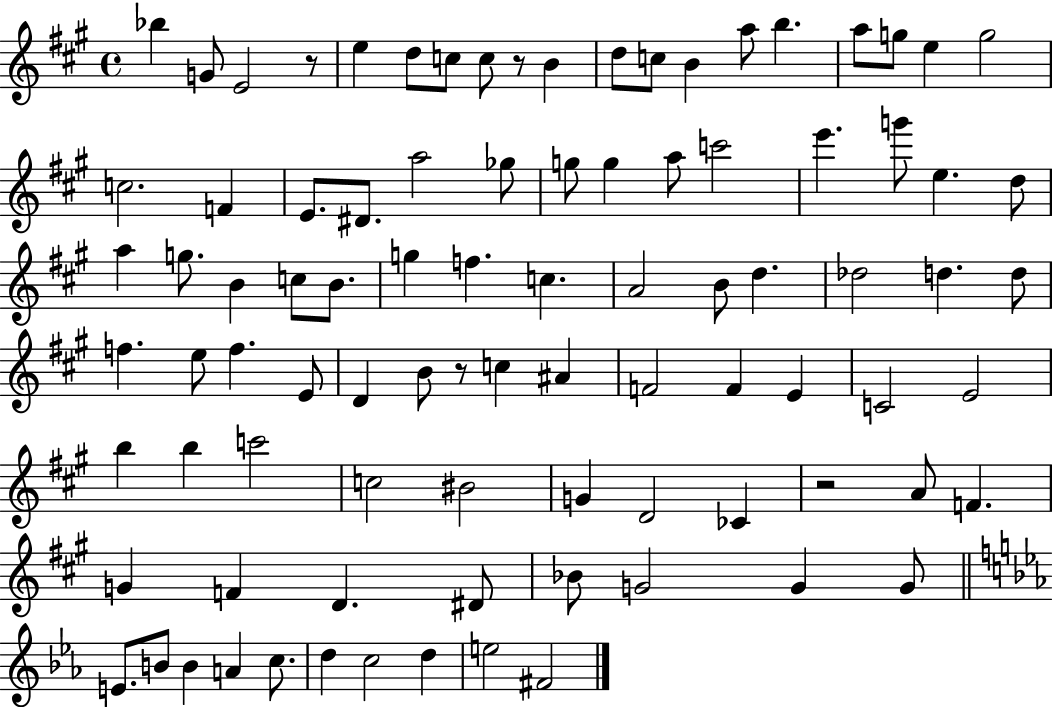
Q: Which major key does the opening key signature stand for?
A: A major